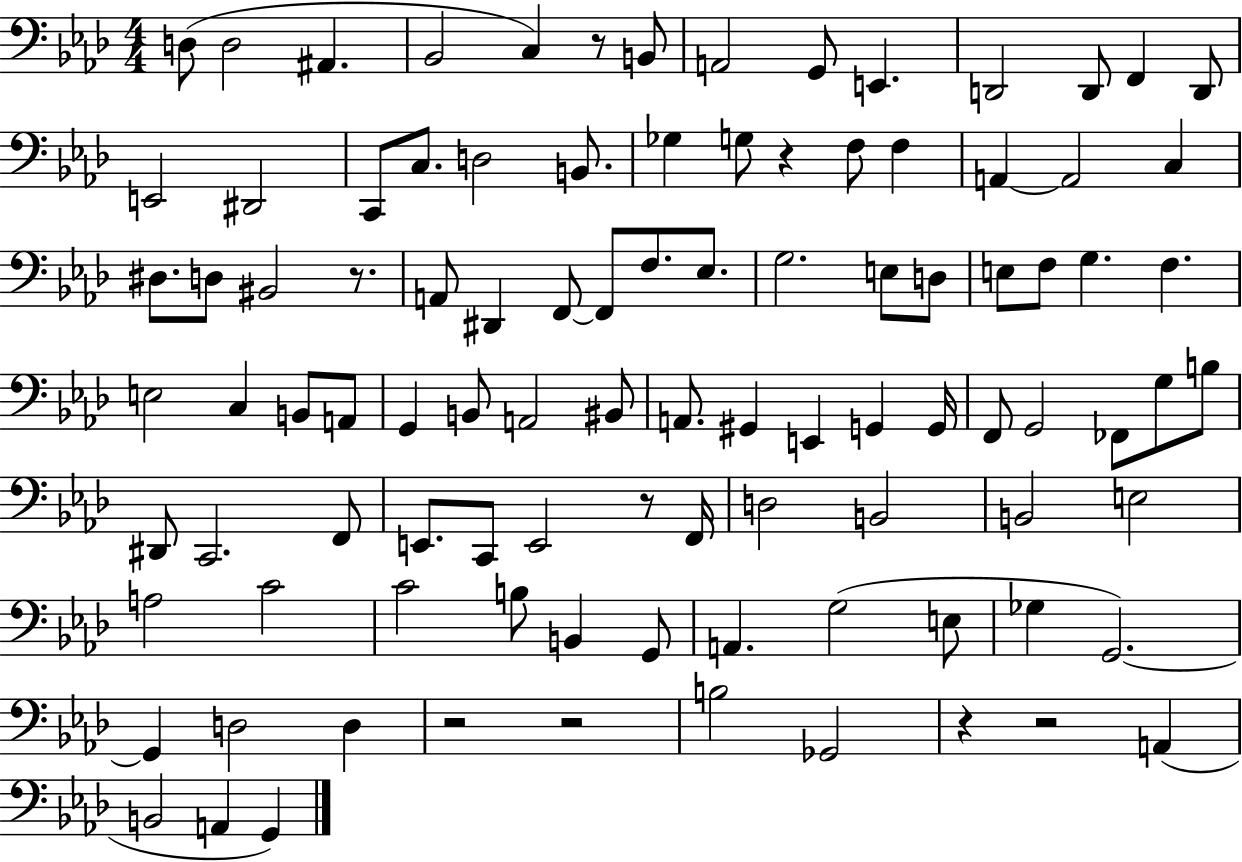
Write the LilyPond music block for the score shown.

{
  \clef bass
  \numericTimeSignature
  \time 4/4
  \key aes \major
  d8( d2 ais,4. | bes,2 c4) r8 b,8 | a,2 g,8 e,4. | d,2 d,8 f,4 d,8 | \break e,2 dis,2 | c,8 c8. d2 b,8. | ges4 g8 r4 f8 f4 | a,4~ a,2 c4 | \break dis8. d8 bis,2 r8. | a,8 dis,4 f,8~ f,8 f8. ees8. | g2. e8 d8 | e8 f8 g4. f4. | \break e2 c4 b,8 a,8 | g,4 b,8 a,2 bis,8 | a,8. gis,4 e,4 g,4 g,16 | f,8 g,2 fes,8 g8 b8 | \break dis,8 c,2. f,8 | e,8. c,8 e,2 r8 f,16 | d2 b,2 | b,2 e2 | \break a2 c'2 | c'2 b8 b,4 g,8 | a,4. g2( e8 | ges4 g,2.~) | \break g,4 d2 d4 | r2 r2 | b2 ges,2 | r4 r2 a,4( | \break b,2 a,4 g,4) | \bar "|."
}